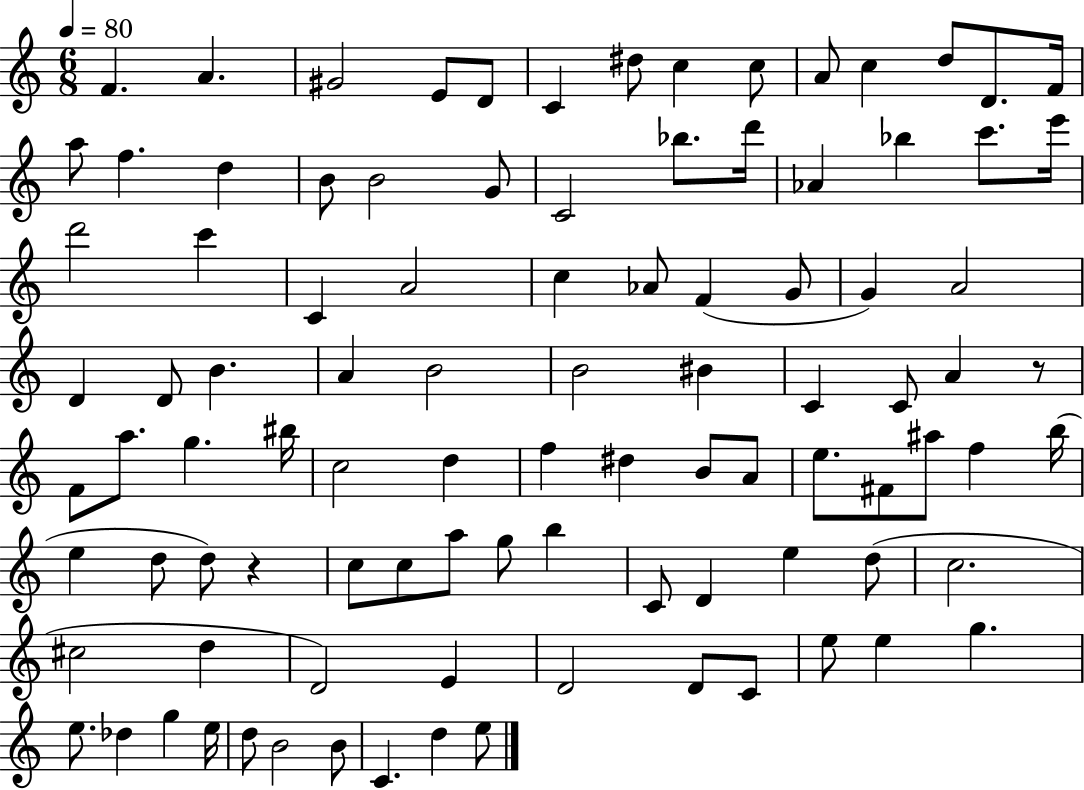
F4/q. A4/q. G#4/h E4/e D4/e C4/q D#5/e C5/q C5/e A4/e C5/q D5/e D4/e. F4/s A5/e F5/q. D5/q B4/e B4/h G4/e C4/h Bb5/e. D6/s Ab4/q Bb5/q C6/e. E6/s D6/h C6/q C4/q A4/h C5/q Ab4/e F4/q G4/e G4/q A4/h D4/q D4/e B4/q. A4/q B4/h B4/h B#4/q C4/q C4/e A4/q R/e F4/e A5/e. G5/q. B#5/s C5/h D5/q F5/q D#5/q B4/e A4/e E5/e. F#4/e A#5/e F5/q B5/s E5/q D5/e D5/e R/q C5/e C5/e A5/e G5/e B5/q C4/e D4/q E5/q D5/e C5/h. C#5/h D5/q D4/h E4/q D4/h D4/e C4/e E5/e E5/q G5/q. E5/e. Db5/q G5/q E5/s D5/e B4/h B4/e C4/q. D5/q E5/e